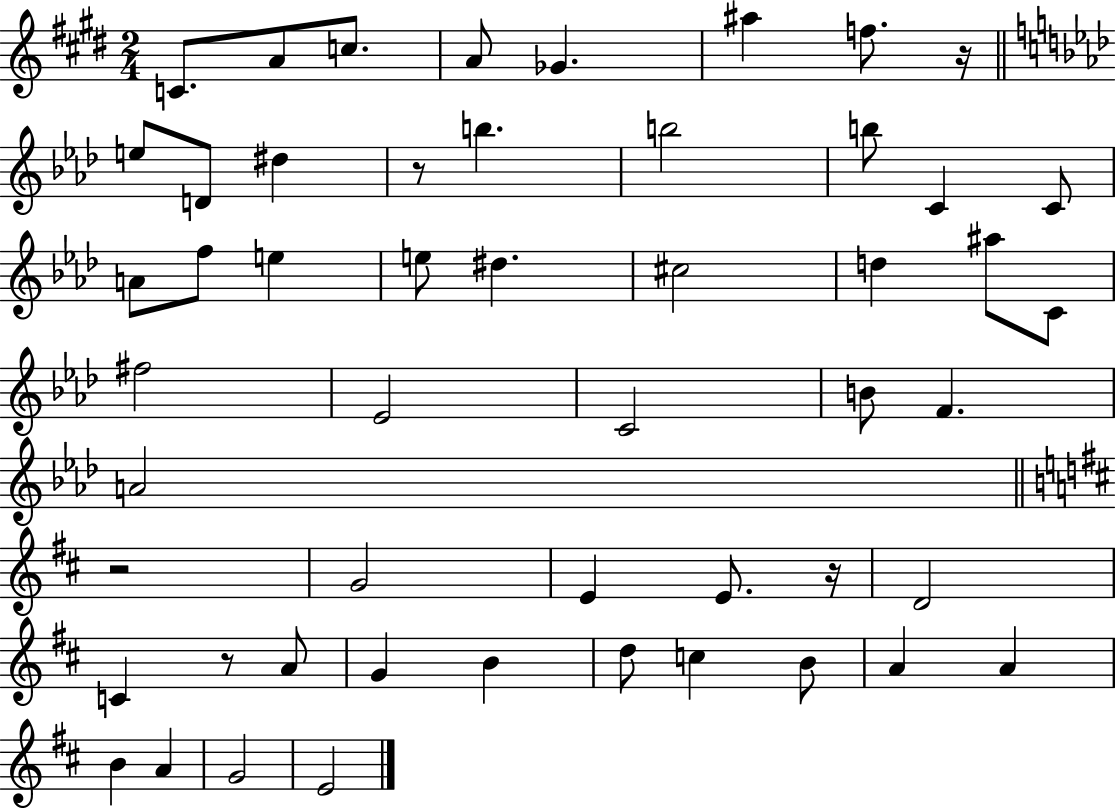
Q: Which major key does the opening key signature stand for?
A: E major